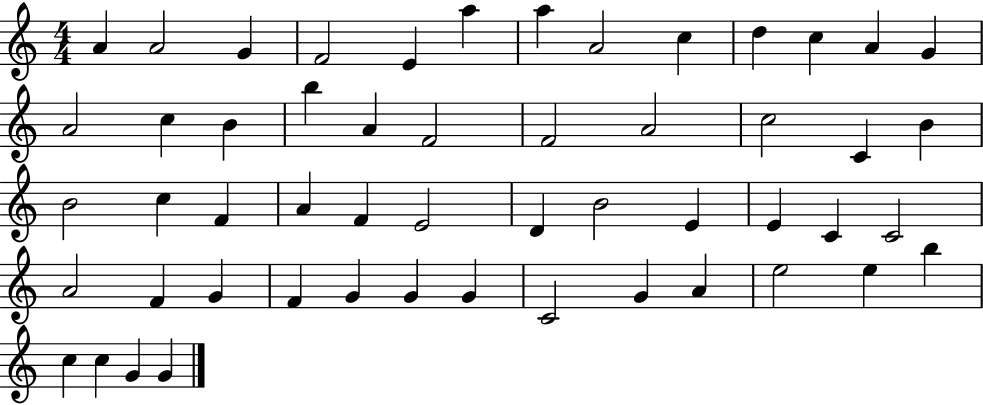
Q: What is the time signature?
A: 4/4